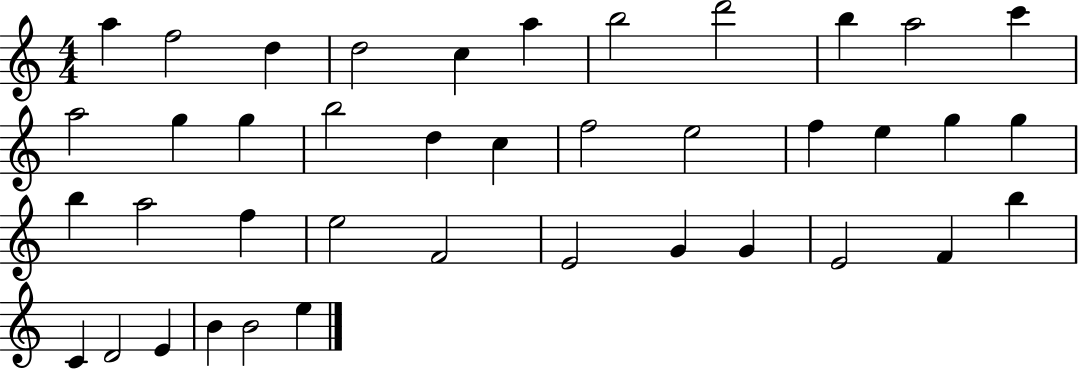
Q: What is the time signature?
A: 4/4